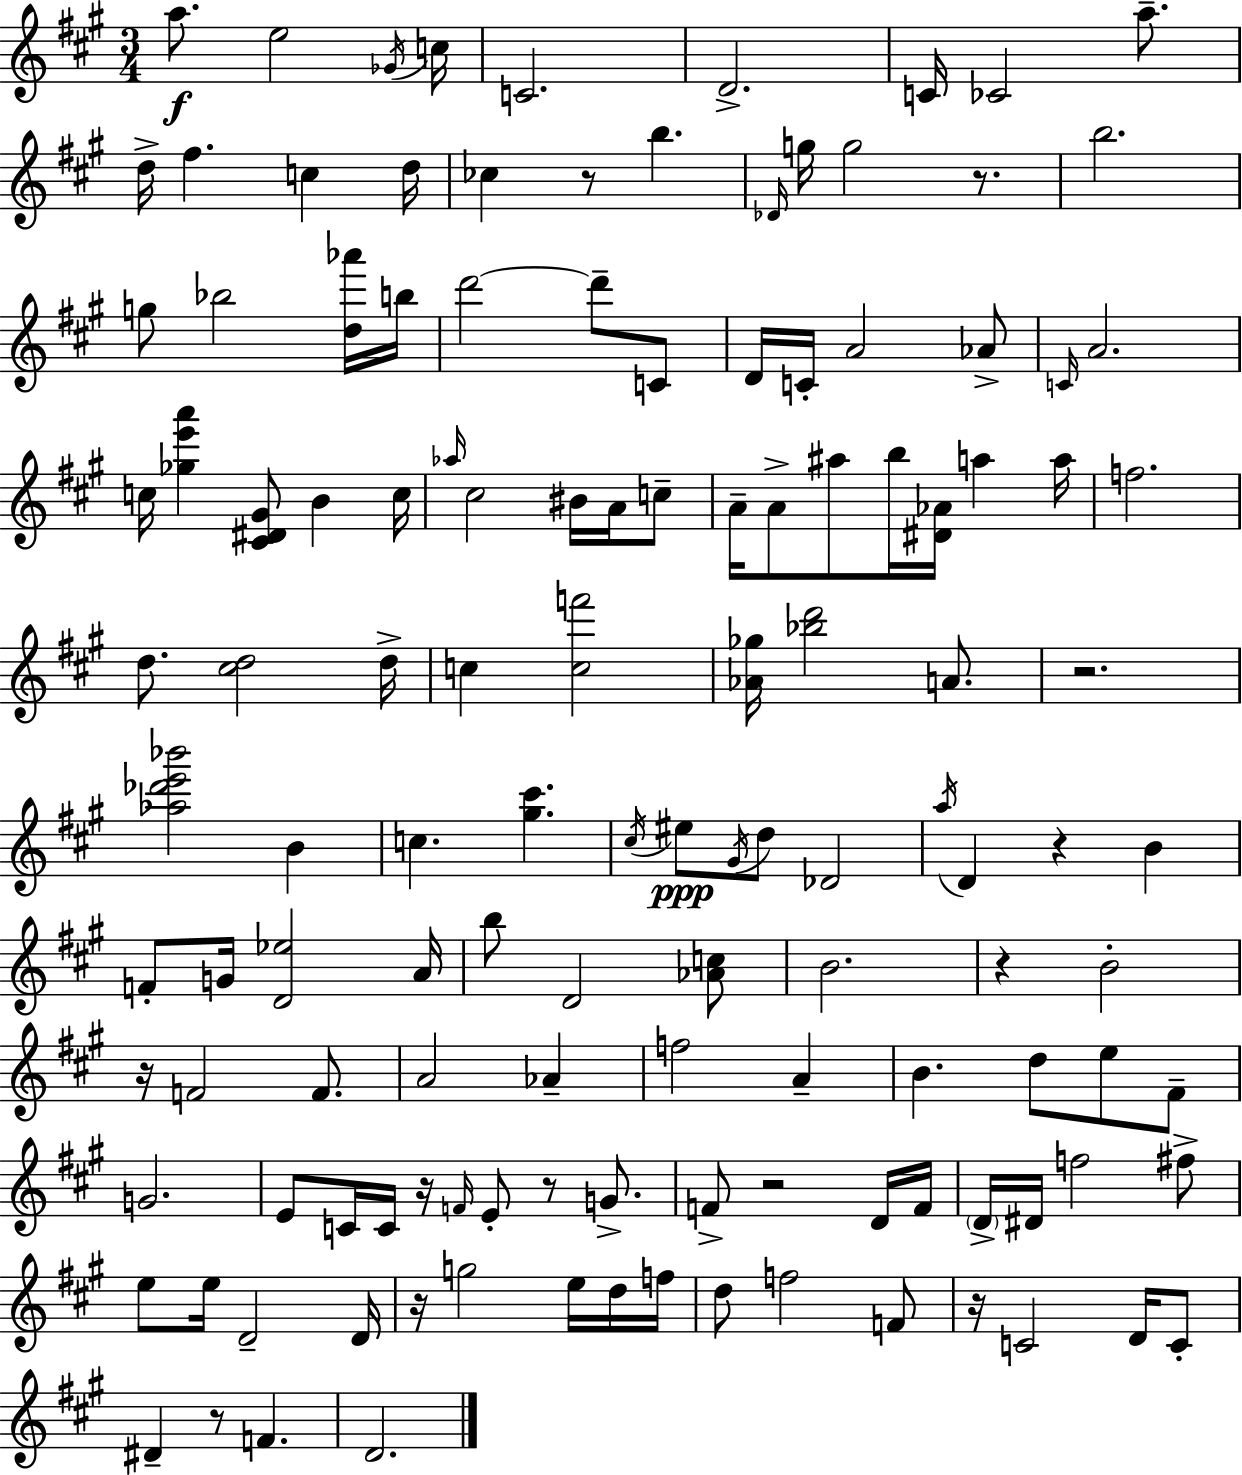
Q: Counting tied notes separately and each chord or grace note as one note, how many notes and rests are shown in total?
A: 132